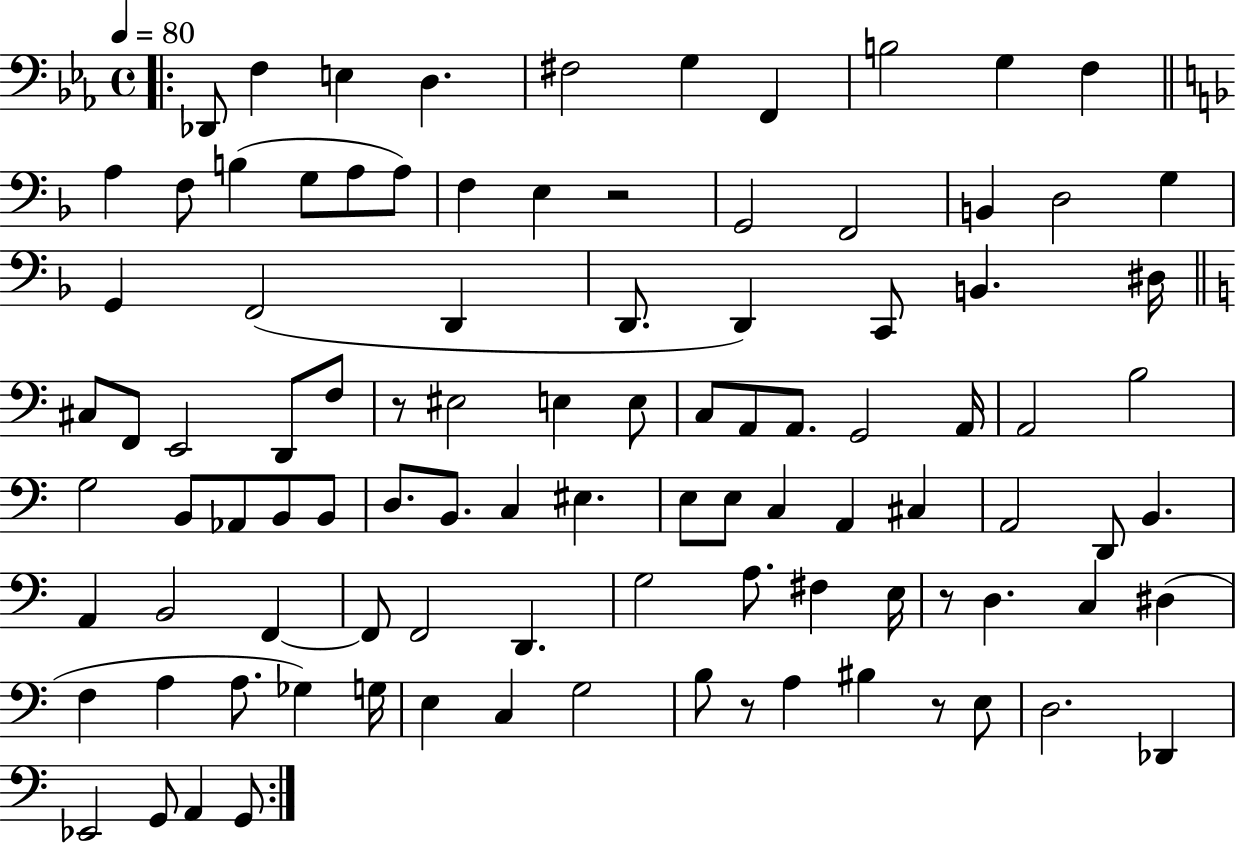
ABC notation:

X:1
T:
M:C
L:1/8
Q:1/4=80
K:Eb clef=bass
|: _D,, F,2 =E,2 =D,3 | ^F,4 G,2 =F,,2 | =B,4 G,2 F,2 ||
K:F clef=bass
A,2 F, (=B,2 G, A, A,) | F,2 E,2 z4 | G,,4 F,,4 | =B,,2 D,4 G,2 |
G,,2 (F,,4 D,,2 | D,,3/2 D,,2) C,, =B,,3 ^D,/2 ||
K:Am clef=bass
^C, F,, E,,4 D,, F, | z ^E,4 =E,2 =E, | C, A,, A,,3/2 G,,4 A,,/2 | A,,4 B,4 |
G,4 B,, _A,, B,, B,, | D,3/2 B,,3/2 C,2 ^E,3 | E, E, C,2 A,,2 ^C,2 | A,,4 D,, B,,3 |
A,,2 B,,4 F,,2- | F,, F,,4 D,,3 | G,4 A,3/2 ^F,2 E,/2 | z D,3 C,2 (^D,2 |
F,2 A,2 A,3/2 _G,2) =G,/2 | E,2 C,2 G,4 | B, z A,2 ^B,2 z E, | D,6 _D,,2 |
_E,,4 G,, A,,2 G,, :|